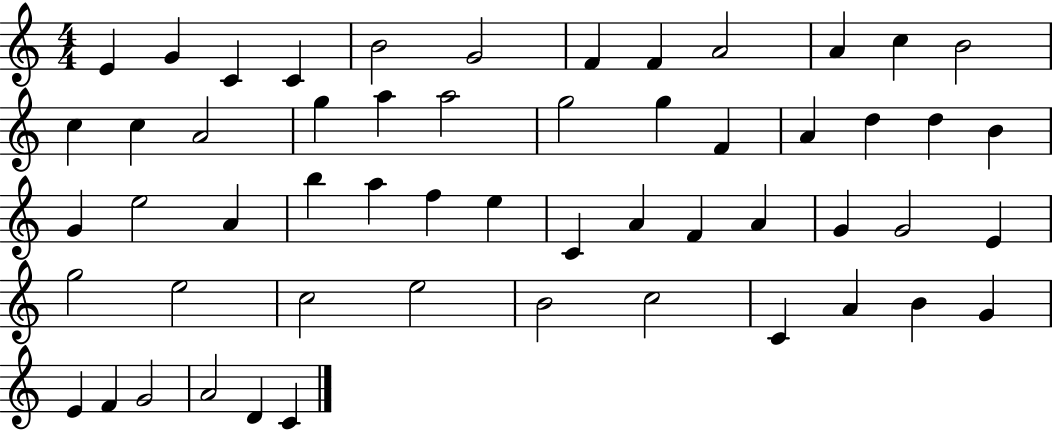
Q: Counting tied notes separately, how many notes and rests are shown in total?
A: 55